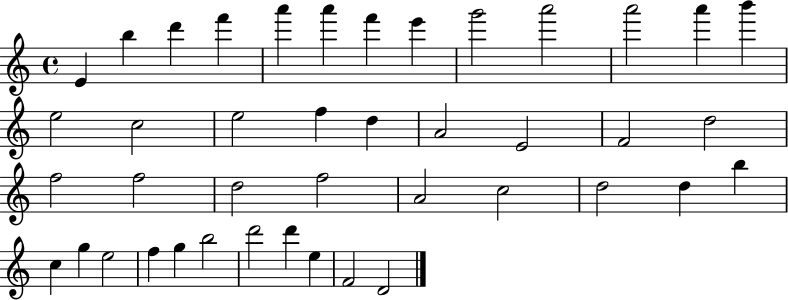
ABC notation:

X:1
T:
M:C
L:1/8
K:C
E2 b2 d'2 f'2 | a'2 a'2 f'2 e'2 | g'4 a'4 | a'4 a'2 b'2 |
e4 c4 | e4 f2 d2 | A4 E4 | F4 d4 |
f4 f4 | d4 f4 | A4 c4 | d4 d2 b2 |
c2 g2 e4 | f2 g2 b4 | d'4 d'2 e2 | F4 D4 |]